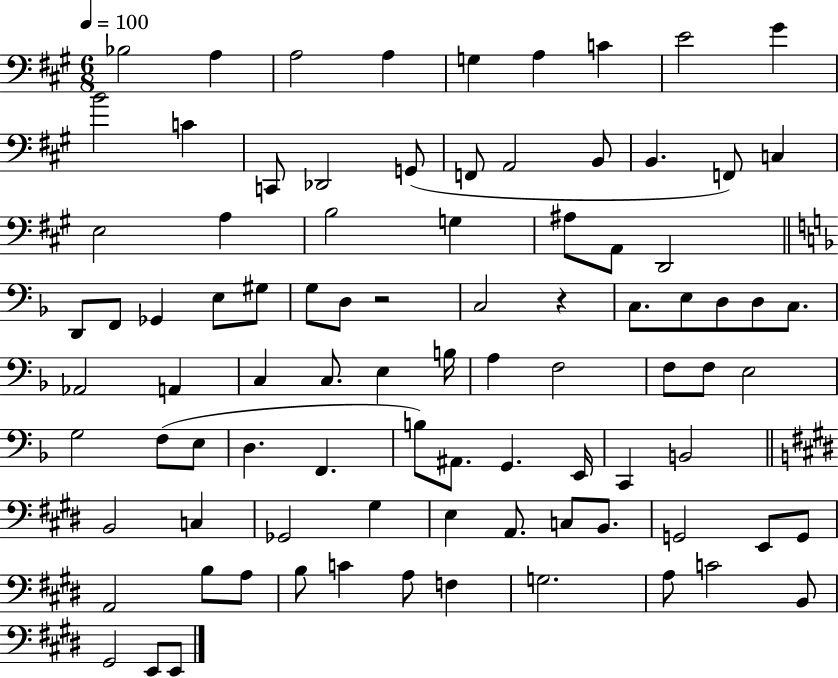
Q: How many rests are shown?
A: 2